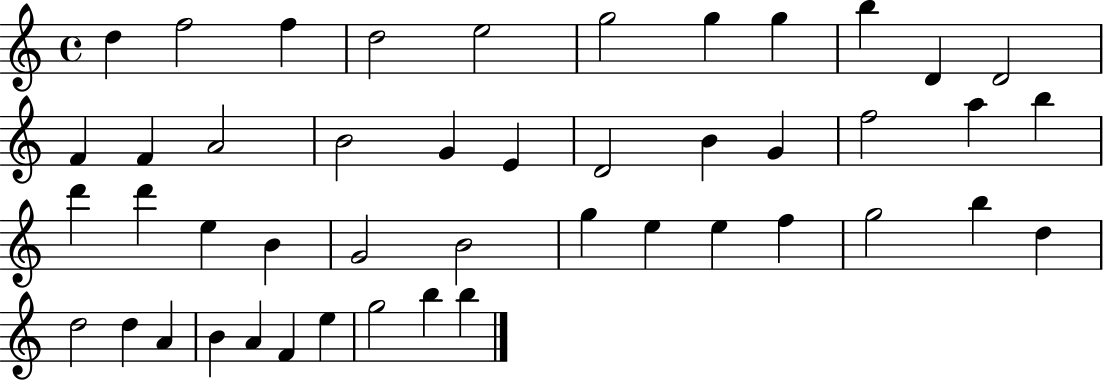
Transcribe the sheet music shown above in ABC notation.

X:1
T:
M:C
L:1/8
K:C
d2 f4 f2 | d4 e4 | g4 g2 g2 | b2 D2 D4 |
F2 F2 A4 | B4 G2 E2 | D4 B2 G2 | f4 a2 b2 |
d'2 d'2 e2 B2 | G4 B4 | g2 e2 e2 f2 | g4 b2 d2 |
d4 d2 A2 | B2 A2 F2 e2 | g4 b2 b2 |]